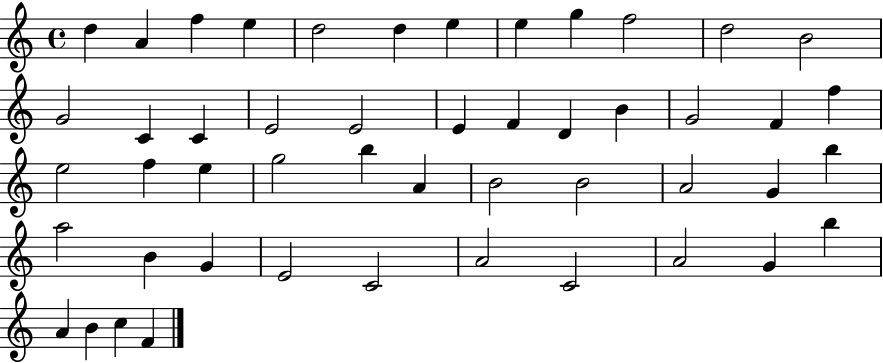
{
  \clef treble
  \time 4/4
  \defaultTimeSignature
  \key c \major
  d''4 a'4 f''4 e''4 | d''2 d''4 e''4 | e''4 g''4 f''2 | d''2 b'2 | \break g'2 c'4 c'4 | e'2 e'2 | e'4 f'4 d'4 b'4 | g'2 f'4 f''4 | \break e''2 f''4 e''4 | g''2 b''4 a'4 | b'2 b'2 | a'2 g'4 b''4 | \break a''2 b'4 g'4 | e'2 c'2 | a'2 c'2 | a'2 g'4 b''4 | \break a'4 b'4 c''4 f'4 | \bar "|."
}